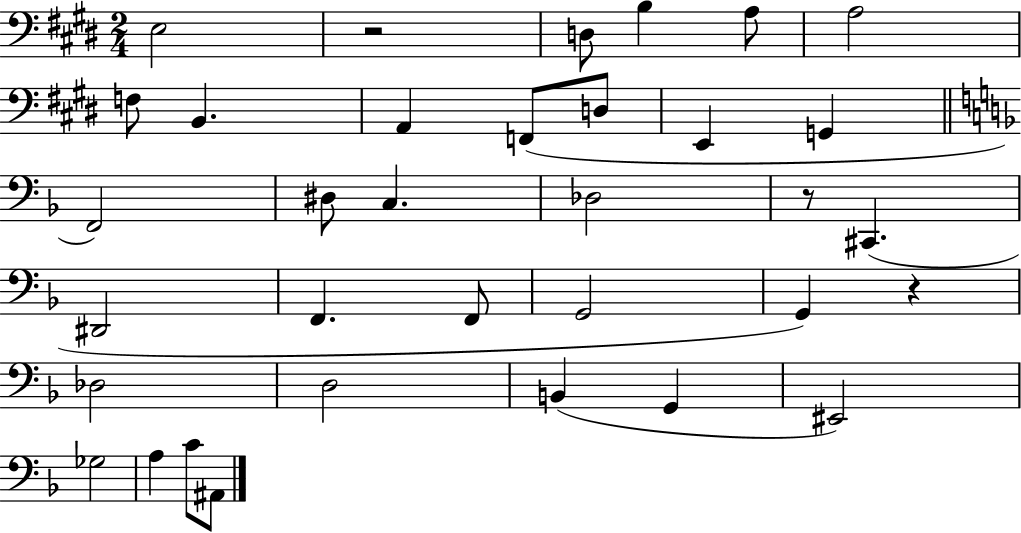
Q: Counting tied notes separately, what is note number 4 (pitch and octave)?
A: A3